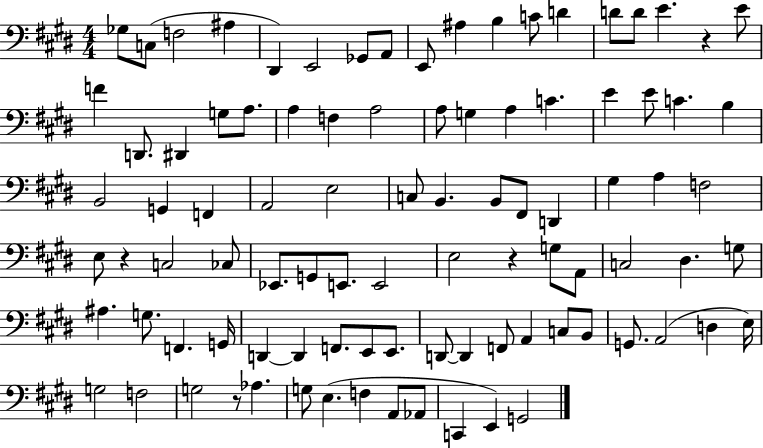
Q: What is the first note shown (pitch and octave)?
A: Gb3